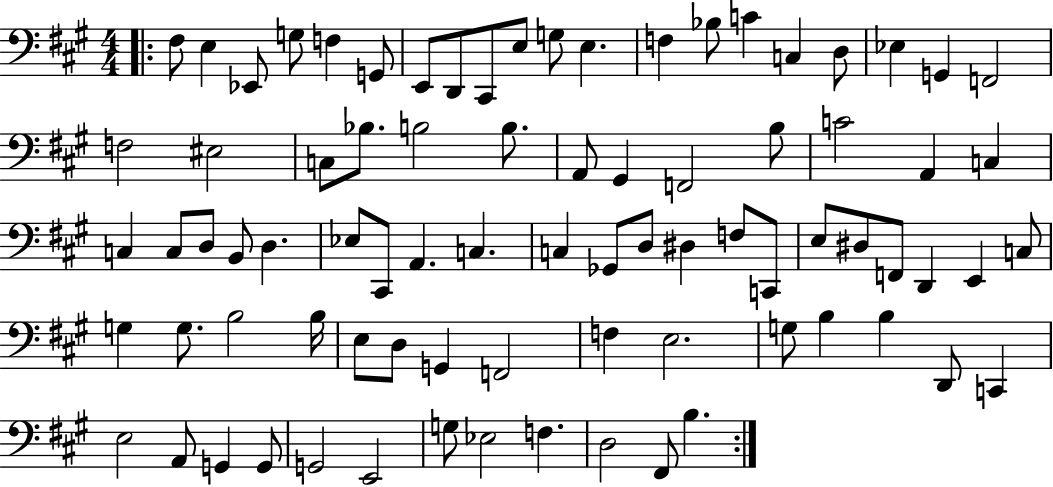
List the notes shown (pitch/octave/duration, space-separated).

F#3/e E3/q Eb2/e G3/e F3/q G2/e E2/e D2/e C#2/e E3/e G3/e E3/q. F3/q Bb3/e C4/q C3/q D3/e Eb3/q G2/q F2/h F3/h E#3/h C3/e Bb3/e. B3/h B3/e. A2/e G#2/q F2/h B3/e C4/h A2/q C3/q C3/q C3/e D3/e B2/e D3/q. Eb3/e C#2/e A2/q. C3/q. C3/q Gb2/e D3/e D#3/q F3/e C2/e E3/e D#3/e F2/e D2/q E2/q C3/e G3/q G3/e. B3/h B3/s E3/e D3/e G2/q F2/h F3/q E3/h. G3/e B3/q B3/q D2/e C2/q E3/h A2/e G2/q G2/e G2/h E2/h G3/e Eb3/h F3/q. D3/h F#2/e B3/q.